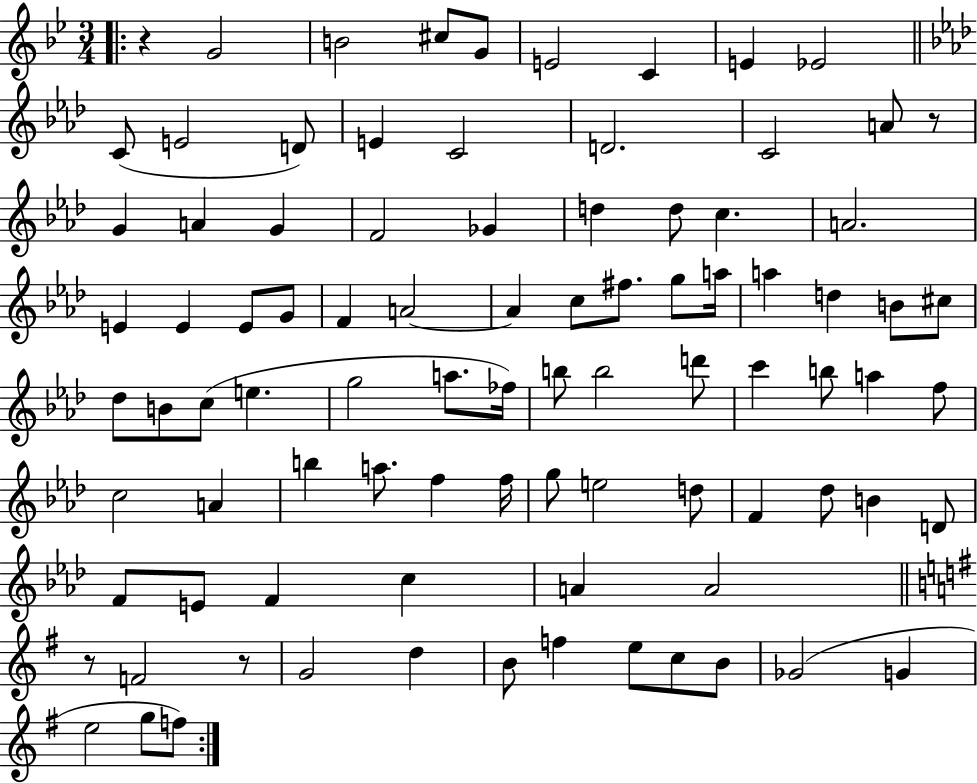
{
  \clef treble
  \numericTimeSignature
  \time 3/4
  \key bes \major
  \repeat volta 2 { \bar ".|:" r4 g'2 | b'2 cis''8 g'8 | e'2 c'4 | e'4 ees'2 | \break \bar "||" \break \key aes \major c'8( e'2 d'8) | e'4 c'2 | d'2. | c'2 a'8 r8 | \break g'4 a'4 g'4 | f'2 ges'4 | d''4 d''8 c''4. | a'2. | \break e'4 e'4 e'8 g'8 | f'4 a'2~ | a'4 c''8 fis''8. g''8 a''16 | a''4 d''4 b'8 cis''8 | \break des''8 b'8 c''8( e''4. | g''2 a''8. fes''16) | b''8 b''2 d'''8 | c'''4 b''8 a''4 f''8 | \break c''2 a'4 | b''4 a''8. f''4 f''16 | g''8 e''2 d''8 | f'4 des''8 b'4 d'8 | \break f'8 e'8 f'4 c''4 | a'4 a'2 | \bar "||" \break \key e \minor r8 f'2 r8 | g'2 d''4 | b'8 f''4 e''8 c''8 b'8 | ges'2( g'4 | \break e''2 g''8 f''8) | }
}